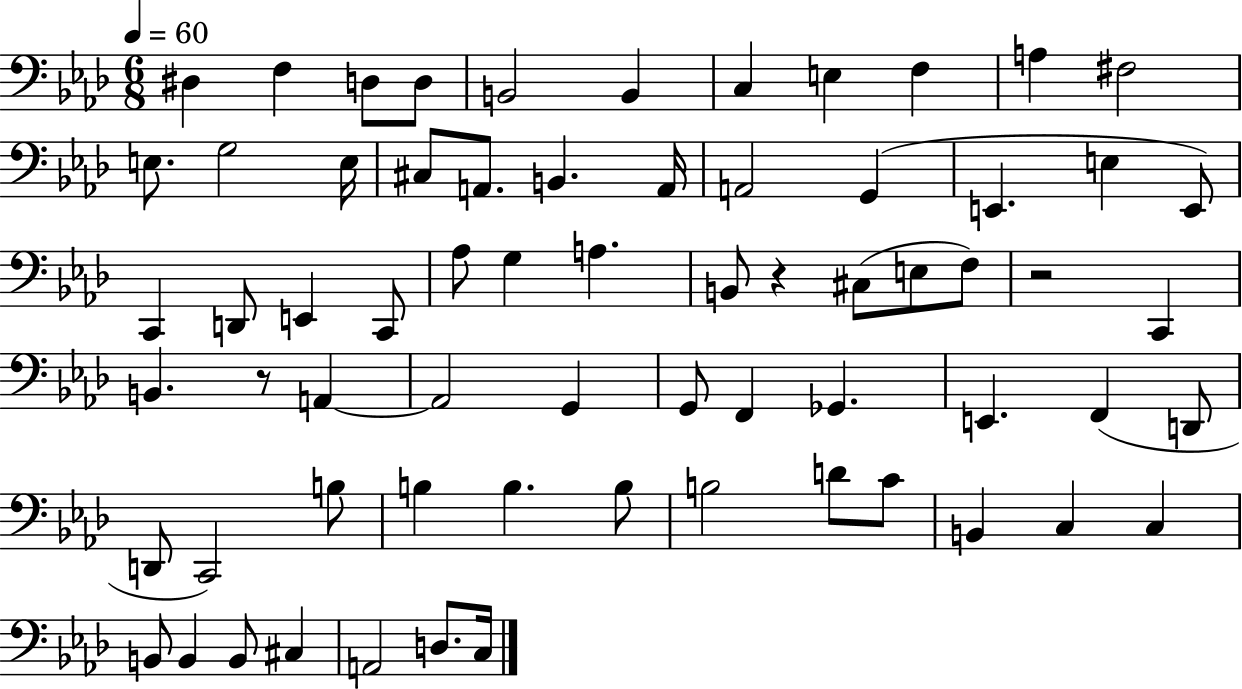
{
  \clef bass
  \numericTimeSignature
  \time 6/8
  \key aes \major
  \tempo 4 = 60
  dis4 f4 d8 d8 | b,2 b,4 | c4 e4 f4 | a4 fis2 | \break e8. g2 e16 | cis8 a,8. b,4. a,16 | a,2 g,4( | e,4. e4 e,8) | \break c,4 d,8 e,4 c,8 | aes8 g4 a4. | b,8 r4 cis8( e8 f8) | r2 c,4 | \break b,4. r8 a,4~ | a,2 g,4 | g,8 f,4 ges,4. | e,4. f,4( d,8 | \break d,8 c,2) b8 | b4 b4. b8 | b2 d'8 c'8 | b,4 c4 c4 | \break b,8 b,4 b,8 cis4 | a,2 d8. c16 | \bar "|."
}